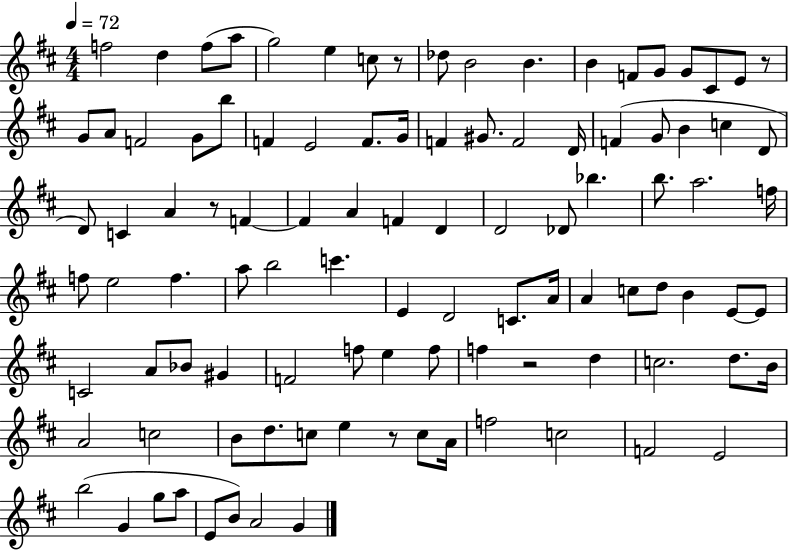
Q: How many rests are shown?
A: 5